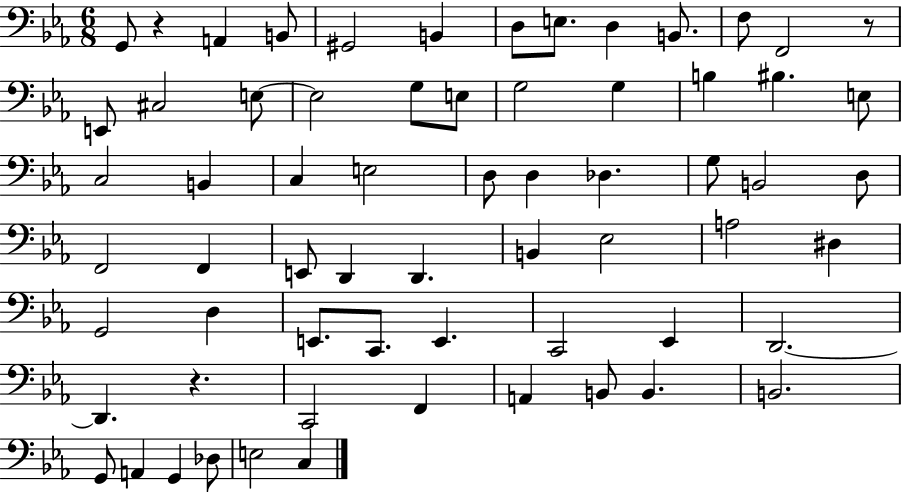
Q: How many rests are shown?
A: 3